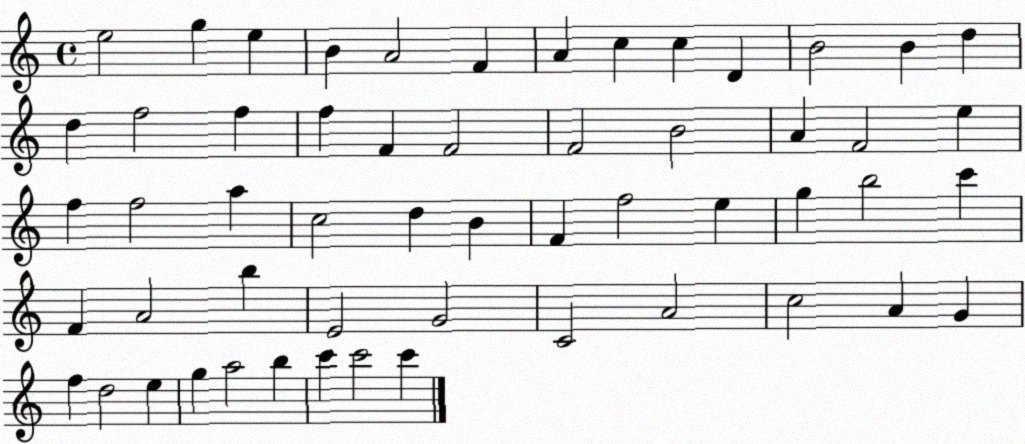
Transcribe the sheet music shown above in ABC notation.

X:1
T:
M:C
L:1/8
K:C
e4 g2 e2 | B2 A4 F2 | A2 c2 c2 D2 | B4 B2 d2 |
d2 f4 f2 | f2 F2 F4 | F4 B4 | A2 F4 e2 |
f2 f4 a2 | c4 d2 B2 | F2 f4 e2 | g2 b4 c'2 |
F2 A4 b2 | E4 G4 | C4 A4 | c4 A2 G2 |
f2 d4 e2 | g2 a4 b2 | c'2 c'4 c'2 |]